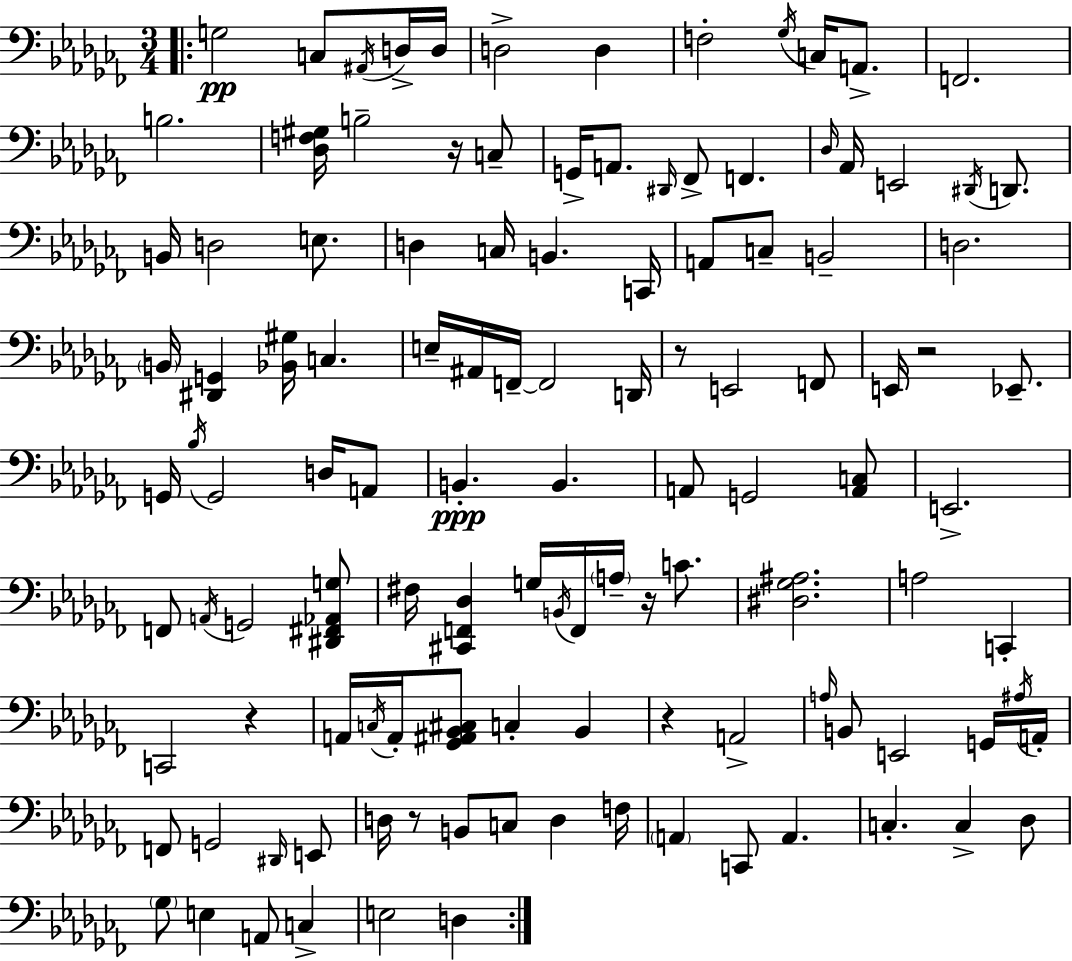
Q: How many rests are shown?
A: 7